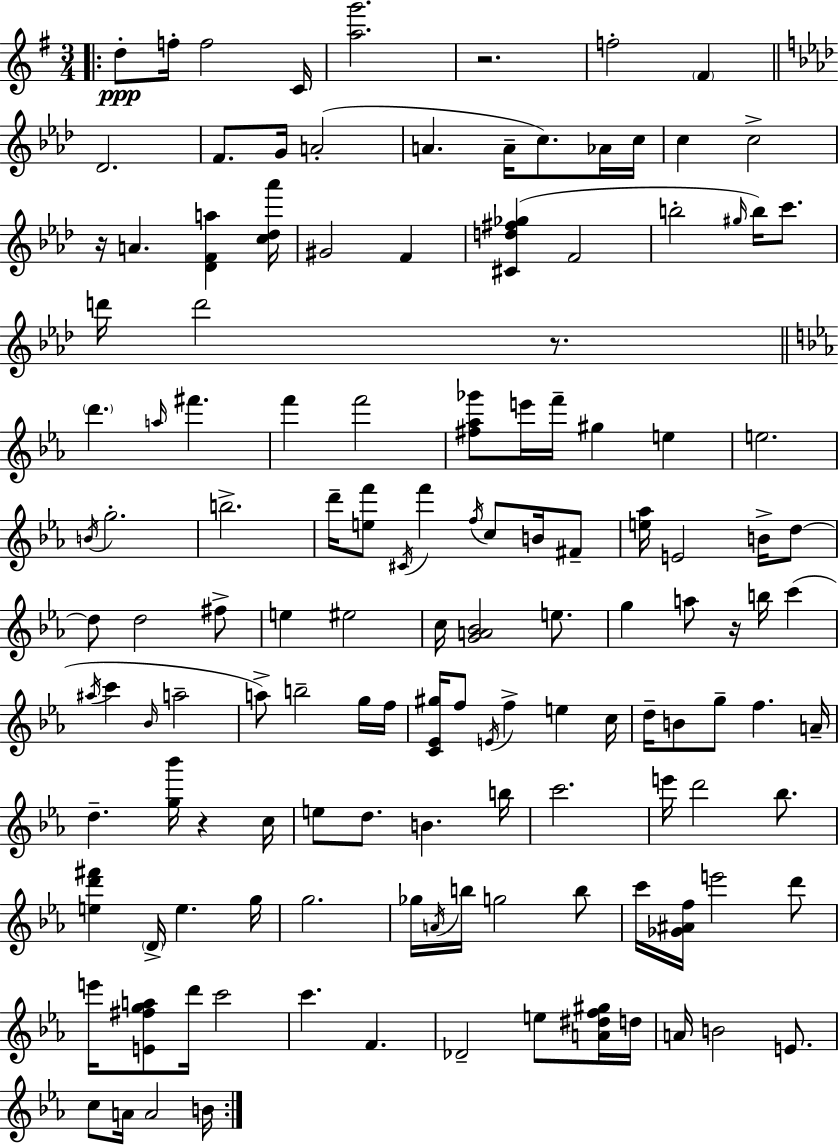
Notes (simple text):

D5/e F5/s F5/h C4/s [A5,G6]/h. R/h. F5/h F#4/q Db4/h. F4/e. G4/s A4/h A4/q. A4/s C5/e. Ab4/s C5/s C5/q C5/h R/s A4/q. [Db4,F4,A5]/q [C5,Db5,Ab6]/s G#4/h F4/q [C#4,D5,F#5,Gb5]/q F4/h B5/h {G#5/s} B5/s C6/e. D6/s D6/h R/e. D6/q. {A5/s} F#6/q. F6/q F6/h [F#5,Ab5,Gb6]/e E6/s F6/s G#5/q E5/q E5/h. {B4/s} G5/h. B5/h. D6/s [E5,F6]/e {C#4/s} F6/q {F5/s} C5/e B4/s F#4/e [E5,Ab5]/s E4/h B4/s D5/e D5/e D5/h F#5/e E5/q E#5/h C5/s [G4,A4,Bb4]/h E5/e. G5/q A5/e R/s B5/s C6/q {A#5/s} C6/q {Bb4/s} A5/h A5/e B5/h G5/s F5/s [C4,Eb4,G#5]/s F5/e {E4/s} F5/q E5/q C5/s D5/s B4/e G5/e F5/q. A4/s D5/q. [G5,Bb6]/s R/q C5/s E5/e D5/e. B4/q. B5/s C6/h. E6/s D6/h Bb5/e. [E5,D6,F#6]/q D4/s E5/q. G5/s G5/h. Gb5/s {A4/s} B5/s G5/h B5/e C6/s [Gb4,A#4,F5]/s E6/h D6/e E6/s [E4,F#5,G5,A5]/e D6/s C6/h C6/q. F4/q. Db4/h E5/e [A4,D#5,F5,G#5]/s D5/s A4/s B4/h E4/e. C5/e A4/s A4/h B4/s